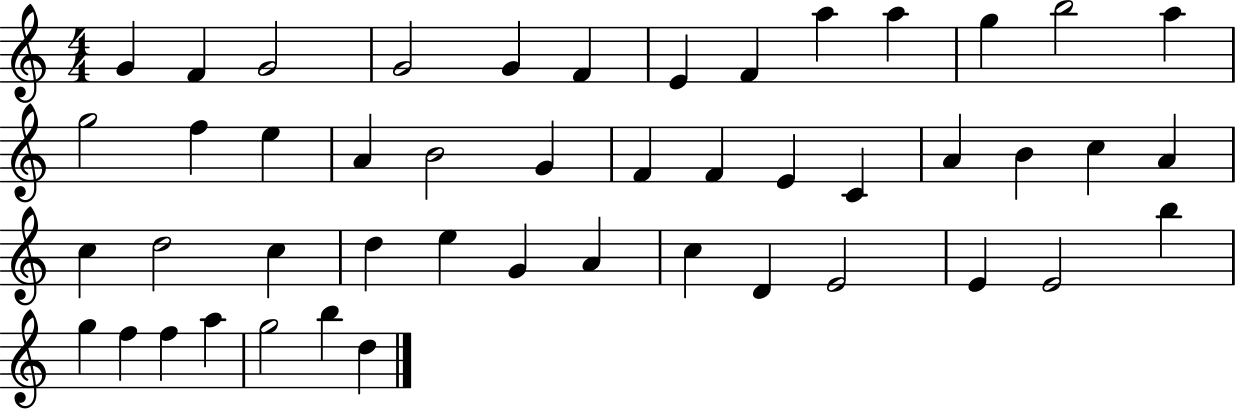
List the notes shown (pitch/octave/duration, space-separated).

G4/q F4/q G4/h G4/h G4/q F4/q E4/q F4/q A5/q A5/q G5/q B5/h A5/q G5/h F5/q E5/q A4/q B4/h G4/q F4/q F4/q E4/q C4/q A4/q B4/q C5/q A4/q C5/q D5/h C5/q D5/q E5/q G4/q A4/q C5/q D4/q E4/h E4/q E4/h B5/q G5/q F5/q F5/q A5/q G5/h B5/q D5/q